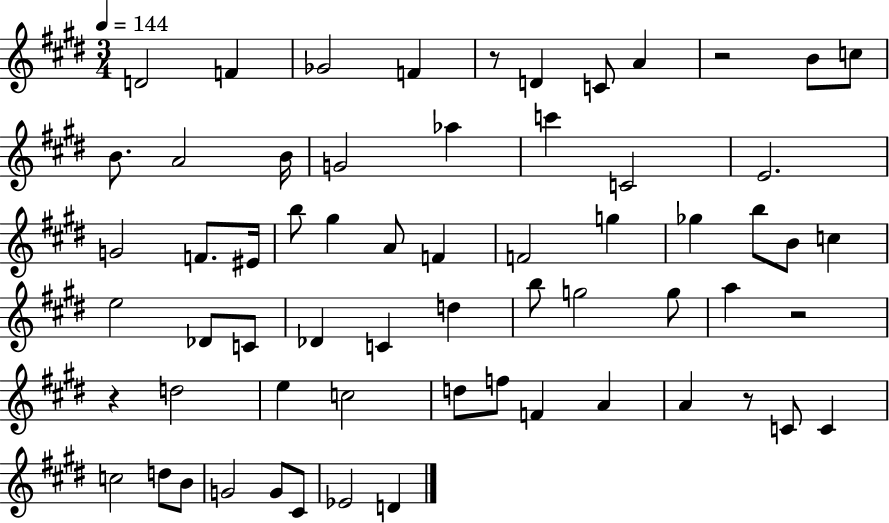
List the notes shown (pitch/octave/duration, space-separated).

D4/h F4/q Gb4/h F4/q R/e D4/q C4/e A4/q R/h B4/e C5/e B4/e. A4/h B4/s G4/h Ab5/q C6/q C4/h E4/h. G4/h F4/e. E#4/s B5/e G#5/q A4/e F4/q F4/h G5/q Gb5/q B5/e B4/e C5/q E5/h Db4/e C4/e Db4/q C4/q D5/q B5/e G5/h G5/e A5/q R/h R/q D5/h E5/q C5/h D5/e F5/e F4/q A4/q A4/q R/e C4/e C4/q C5/h D5/e B4/e G4/h G4/e C#4/e Eb4/h D4/q